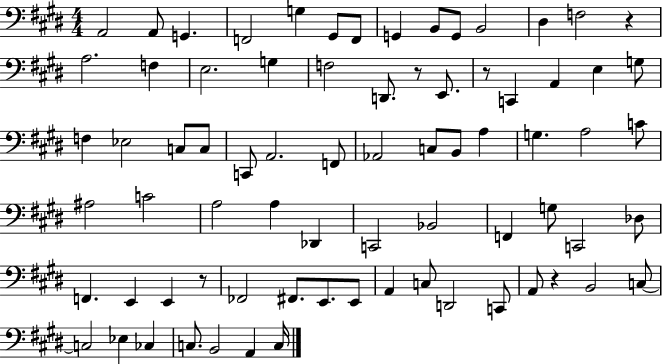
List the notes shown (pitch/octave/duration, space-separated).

A2/h A2/e G2/q. F2/h G3/q G#2/e F2/e G2/q B2/e G2/e B2/h D#3/q F3/h R/q A3/h. F3/q E3/h. G3/q F3/h D2/e. R/e E2/e. R/e C2/q A2/q E3/q G3/e F3/q Eb3/h C3/e C3/e C2/e A2/h. F2/e Ab2/h C3/e B2/e A3/q G3/q. A3/h C4/e A#3/h C4/h A3/h A3/q Db2/q C2/h Bb2/h F2/q G3/e C2/h Db3/e F2/q. E2/q E2/q R/e Fb2/h F#2/e. E2/e. E2/e A2/q C3/e D2/h C2/e A2/e R/q B2/h C3/e C3/h Eb3/q Cb3/q C3/e. B2/h A2/q C3/s